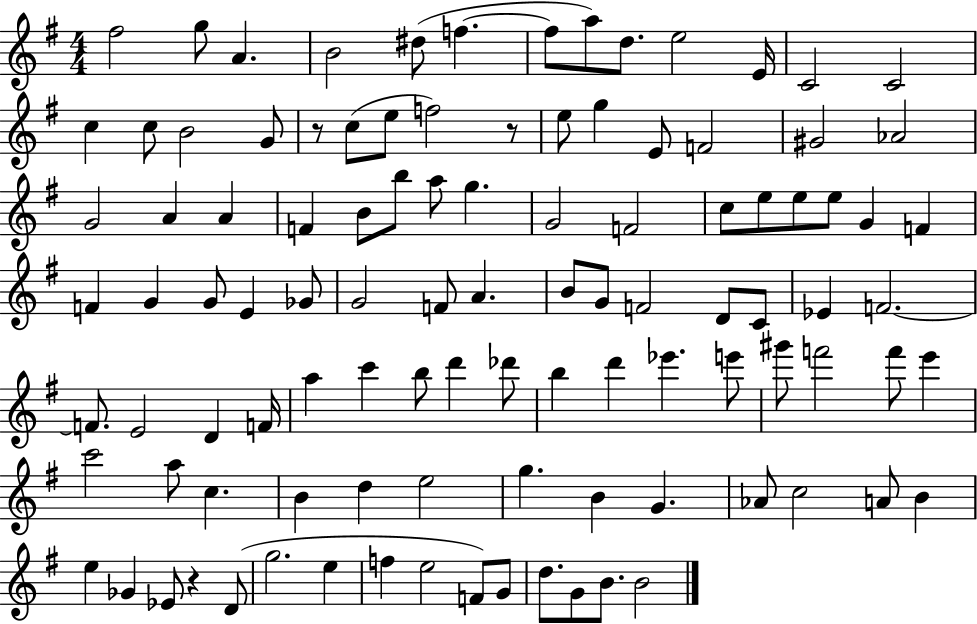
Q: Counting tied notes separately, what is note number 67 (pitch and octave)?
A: B5